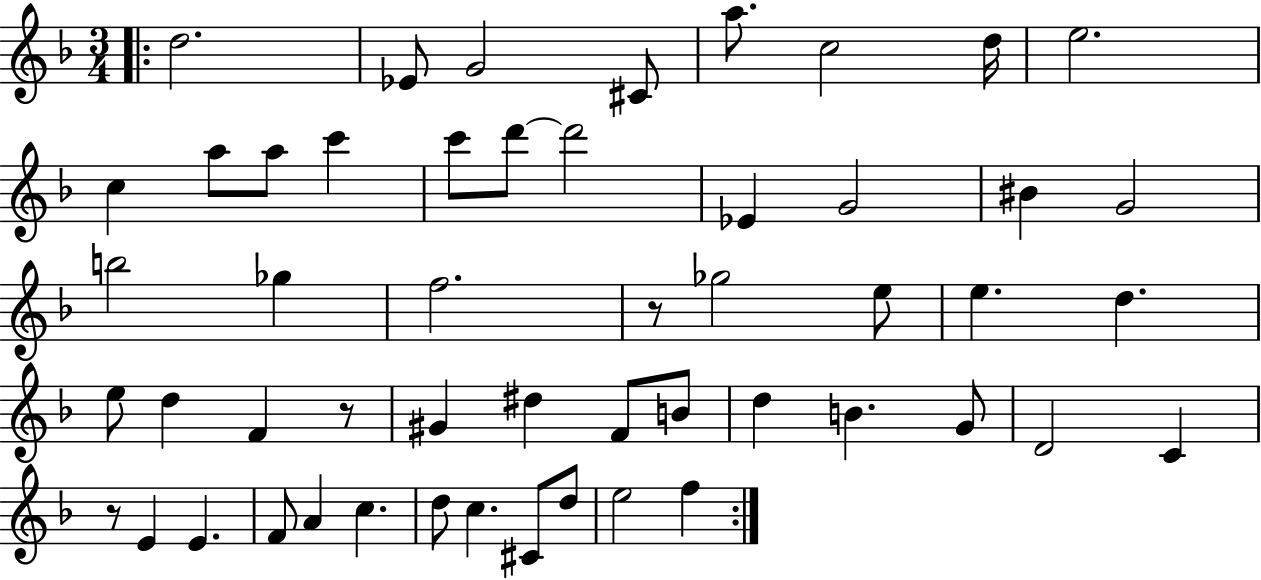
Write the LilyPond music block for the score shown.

{
  \clef treble
  \numericTimeSignature
  \time 3/4
  \key f \major
  \repeat volta 2 { \bar ".|:" d''2. | ees'8 g'2 cis'8 | a''8. c''2 d''16 | e''2. | \break c''4 a''8 a''8 c'''4 | c'''8 d'''8~ d'''2 | ees'4 g'2 | bis'4 g'2 | \break b''2 ges''4 | f''2. | r8 ges''2 e''8 | e''4. d''4. | \break e''8 d''4 f'4 r8 | gis'4 dis''4 f'8 b'8 | d''4 b'4. g'8 | d'2 c'4 | \break r8 e'4 e'4. | f'8 a'4 c''4. | d''8 c''4. cis'8 d''8 | e''2 f''4 | \break }
}